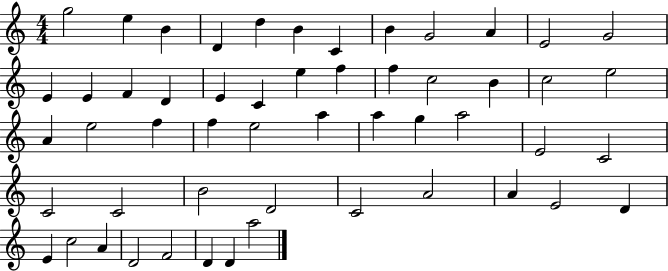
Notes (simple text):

G5/h E5/q B4/q D4/q D5/q B4/q C4/q B4/q G4/h A4/q E4/h G4/h E4/q E4/q F4/q D4/q E4/q C4/q E5/q F5/q F5/q C5/h B4/q C5/h E5/h A4/q E5/h F5/q F5/q E5/h A5/q A5/q G5/q A5/h E4/h C4/h C4/h C4/h B4/h D4/h C4/h A4/h A4/q E4/h D4/q E4/q C5/h A4/q D4/h F4/h D4/q D4/q A5/h